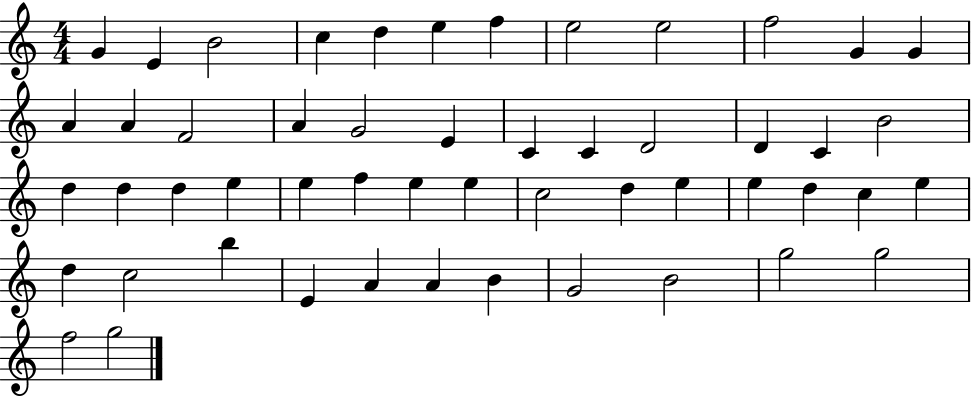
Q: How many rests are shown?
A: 0